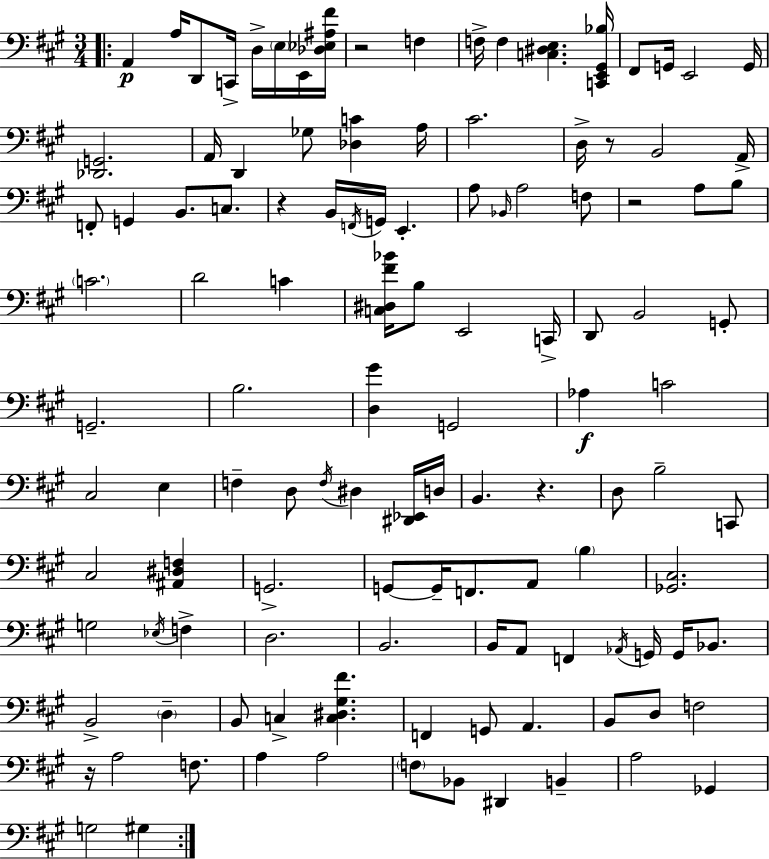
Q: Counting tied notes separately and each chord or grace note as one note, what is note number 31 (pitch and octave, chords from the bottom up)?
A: C3